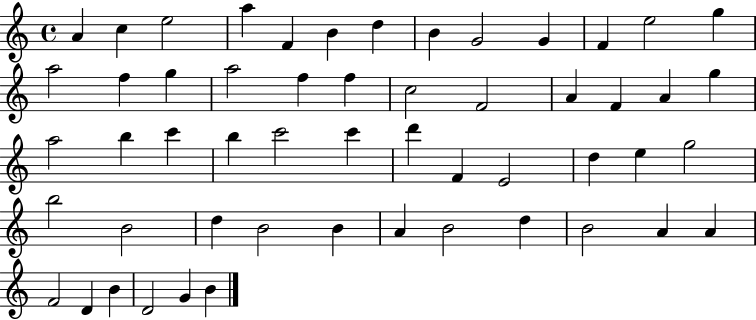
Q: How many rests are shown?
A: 0